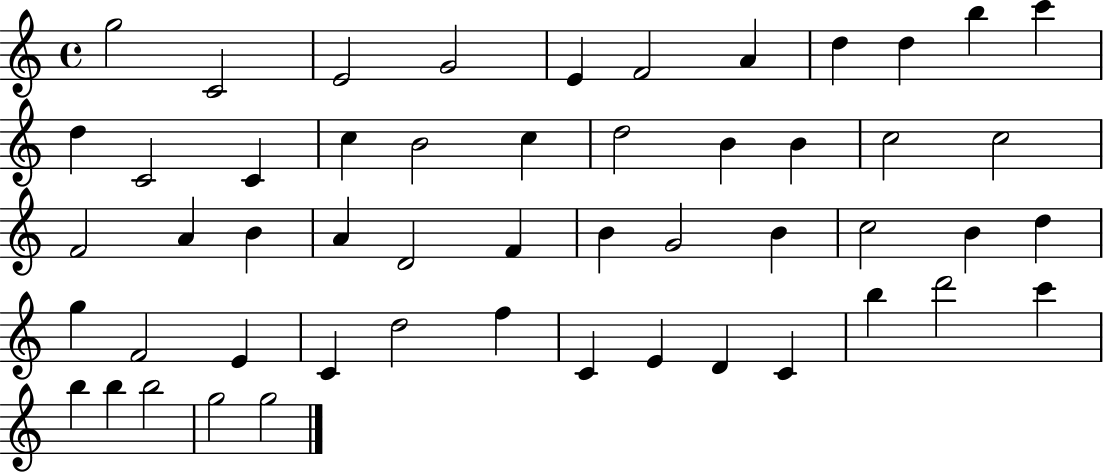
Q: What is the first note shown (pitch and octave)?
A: G5